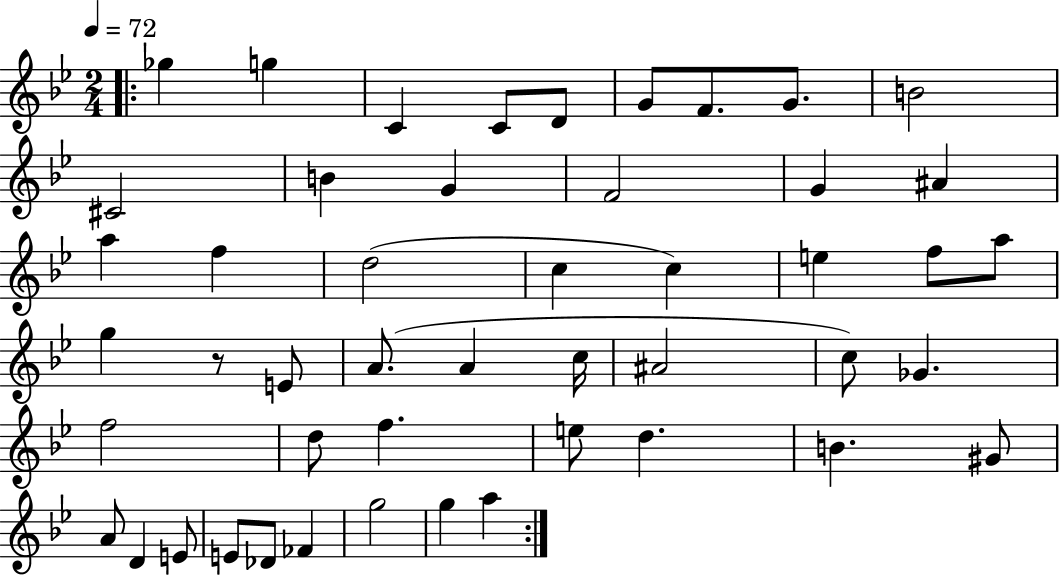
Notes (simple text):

Gb5/q G5/q C4/q C4/e D4/e G4/e F4/e. G4/e. B4/h C#4/h B4/q G4/q F4/h G4/q A#4/q A5/q F5/q D5/h C5/q C5/q E5/q F5/e A5/e G5/q R/e E4/e A4/e. A4/q C5/s A#4/h C5/e Gb4/q. F5/h D5/e F5/q. E5/e D5/q. B4/q. G#4/e A4/e D4/q E4/e E4/e Db4/e Fb4/q G5/h G5/q A5/q